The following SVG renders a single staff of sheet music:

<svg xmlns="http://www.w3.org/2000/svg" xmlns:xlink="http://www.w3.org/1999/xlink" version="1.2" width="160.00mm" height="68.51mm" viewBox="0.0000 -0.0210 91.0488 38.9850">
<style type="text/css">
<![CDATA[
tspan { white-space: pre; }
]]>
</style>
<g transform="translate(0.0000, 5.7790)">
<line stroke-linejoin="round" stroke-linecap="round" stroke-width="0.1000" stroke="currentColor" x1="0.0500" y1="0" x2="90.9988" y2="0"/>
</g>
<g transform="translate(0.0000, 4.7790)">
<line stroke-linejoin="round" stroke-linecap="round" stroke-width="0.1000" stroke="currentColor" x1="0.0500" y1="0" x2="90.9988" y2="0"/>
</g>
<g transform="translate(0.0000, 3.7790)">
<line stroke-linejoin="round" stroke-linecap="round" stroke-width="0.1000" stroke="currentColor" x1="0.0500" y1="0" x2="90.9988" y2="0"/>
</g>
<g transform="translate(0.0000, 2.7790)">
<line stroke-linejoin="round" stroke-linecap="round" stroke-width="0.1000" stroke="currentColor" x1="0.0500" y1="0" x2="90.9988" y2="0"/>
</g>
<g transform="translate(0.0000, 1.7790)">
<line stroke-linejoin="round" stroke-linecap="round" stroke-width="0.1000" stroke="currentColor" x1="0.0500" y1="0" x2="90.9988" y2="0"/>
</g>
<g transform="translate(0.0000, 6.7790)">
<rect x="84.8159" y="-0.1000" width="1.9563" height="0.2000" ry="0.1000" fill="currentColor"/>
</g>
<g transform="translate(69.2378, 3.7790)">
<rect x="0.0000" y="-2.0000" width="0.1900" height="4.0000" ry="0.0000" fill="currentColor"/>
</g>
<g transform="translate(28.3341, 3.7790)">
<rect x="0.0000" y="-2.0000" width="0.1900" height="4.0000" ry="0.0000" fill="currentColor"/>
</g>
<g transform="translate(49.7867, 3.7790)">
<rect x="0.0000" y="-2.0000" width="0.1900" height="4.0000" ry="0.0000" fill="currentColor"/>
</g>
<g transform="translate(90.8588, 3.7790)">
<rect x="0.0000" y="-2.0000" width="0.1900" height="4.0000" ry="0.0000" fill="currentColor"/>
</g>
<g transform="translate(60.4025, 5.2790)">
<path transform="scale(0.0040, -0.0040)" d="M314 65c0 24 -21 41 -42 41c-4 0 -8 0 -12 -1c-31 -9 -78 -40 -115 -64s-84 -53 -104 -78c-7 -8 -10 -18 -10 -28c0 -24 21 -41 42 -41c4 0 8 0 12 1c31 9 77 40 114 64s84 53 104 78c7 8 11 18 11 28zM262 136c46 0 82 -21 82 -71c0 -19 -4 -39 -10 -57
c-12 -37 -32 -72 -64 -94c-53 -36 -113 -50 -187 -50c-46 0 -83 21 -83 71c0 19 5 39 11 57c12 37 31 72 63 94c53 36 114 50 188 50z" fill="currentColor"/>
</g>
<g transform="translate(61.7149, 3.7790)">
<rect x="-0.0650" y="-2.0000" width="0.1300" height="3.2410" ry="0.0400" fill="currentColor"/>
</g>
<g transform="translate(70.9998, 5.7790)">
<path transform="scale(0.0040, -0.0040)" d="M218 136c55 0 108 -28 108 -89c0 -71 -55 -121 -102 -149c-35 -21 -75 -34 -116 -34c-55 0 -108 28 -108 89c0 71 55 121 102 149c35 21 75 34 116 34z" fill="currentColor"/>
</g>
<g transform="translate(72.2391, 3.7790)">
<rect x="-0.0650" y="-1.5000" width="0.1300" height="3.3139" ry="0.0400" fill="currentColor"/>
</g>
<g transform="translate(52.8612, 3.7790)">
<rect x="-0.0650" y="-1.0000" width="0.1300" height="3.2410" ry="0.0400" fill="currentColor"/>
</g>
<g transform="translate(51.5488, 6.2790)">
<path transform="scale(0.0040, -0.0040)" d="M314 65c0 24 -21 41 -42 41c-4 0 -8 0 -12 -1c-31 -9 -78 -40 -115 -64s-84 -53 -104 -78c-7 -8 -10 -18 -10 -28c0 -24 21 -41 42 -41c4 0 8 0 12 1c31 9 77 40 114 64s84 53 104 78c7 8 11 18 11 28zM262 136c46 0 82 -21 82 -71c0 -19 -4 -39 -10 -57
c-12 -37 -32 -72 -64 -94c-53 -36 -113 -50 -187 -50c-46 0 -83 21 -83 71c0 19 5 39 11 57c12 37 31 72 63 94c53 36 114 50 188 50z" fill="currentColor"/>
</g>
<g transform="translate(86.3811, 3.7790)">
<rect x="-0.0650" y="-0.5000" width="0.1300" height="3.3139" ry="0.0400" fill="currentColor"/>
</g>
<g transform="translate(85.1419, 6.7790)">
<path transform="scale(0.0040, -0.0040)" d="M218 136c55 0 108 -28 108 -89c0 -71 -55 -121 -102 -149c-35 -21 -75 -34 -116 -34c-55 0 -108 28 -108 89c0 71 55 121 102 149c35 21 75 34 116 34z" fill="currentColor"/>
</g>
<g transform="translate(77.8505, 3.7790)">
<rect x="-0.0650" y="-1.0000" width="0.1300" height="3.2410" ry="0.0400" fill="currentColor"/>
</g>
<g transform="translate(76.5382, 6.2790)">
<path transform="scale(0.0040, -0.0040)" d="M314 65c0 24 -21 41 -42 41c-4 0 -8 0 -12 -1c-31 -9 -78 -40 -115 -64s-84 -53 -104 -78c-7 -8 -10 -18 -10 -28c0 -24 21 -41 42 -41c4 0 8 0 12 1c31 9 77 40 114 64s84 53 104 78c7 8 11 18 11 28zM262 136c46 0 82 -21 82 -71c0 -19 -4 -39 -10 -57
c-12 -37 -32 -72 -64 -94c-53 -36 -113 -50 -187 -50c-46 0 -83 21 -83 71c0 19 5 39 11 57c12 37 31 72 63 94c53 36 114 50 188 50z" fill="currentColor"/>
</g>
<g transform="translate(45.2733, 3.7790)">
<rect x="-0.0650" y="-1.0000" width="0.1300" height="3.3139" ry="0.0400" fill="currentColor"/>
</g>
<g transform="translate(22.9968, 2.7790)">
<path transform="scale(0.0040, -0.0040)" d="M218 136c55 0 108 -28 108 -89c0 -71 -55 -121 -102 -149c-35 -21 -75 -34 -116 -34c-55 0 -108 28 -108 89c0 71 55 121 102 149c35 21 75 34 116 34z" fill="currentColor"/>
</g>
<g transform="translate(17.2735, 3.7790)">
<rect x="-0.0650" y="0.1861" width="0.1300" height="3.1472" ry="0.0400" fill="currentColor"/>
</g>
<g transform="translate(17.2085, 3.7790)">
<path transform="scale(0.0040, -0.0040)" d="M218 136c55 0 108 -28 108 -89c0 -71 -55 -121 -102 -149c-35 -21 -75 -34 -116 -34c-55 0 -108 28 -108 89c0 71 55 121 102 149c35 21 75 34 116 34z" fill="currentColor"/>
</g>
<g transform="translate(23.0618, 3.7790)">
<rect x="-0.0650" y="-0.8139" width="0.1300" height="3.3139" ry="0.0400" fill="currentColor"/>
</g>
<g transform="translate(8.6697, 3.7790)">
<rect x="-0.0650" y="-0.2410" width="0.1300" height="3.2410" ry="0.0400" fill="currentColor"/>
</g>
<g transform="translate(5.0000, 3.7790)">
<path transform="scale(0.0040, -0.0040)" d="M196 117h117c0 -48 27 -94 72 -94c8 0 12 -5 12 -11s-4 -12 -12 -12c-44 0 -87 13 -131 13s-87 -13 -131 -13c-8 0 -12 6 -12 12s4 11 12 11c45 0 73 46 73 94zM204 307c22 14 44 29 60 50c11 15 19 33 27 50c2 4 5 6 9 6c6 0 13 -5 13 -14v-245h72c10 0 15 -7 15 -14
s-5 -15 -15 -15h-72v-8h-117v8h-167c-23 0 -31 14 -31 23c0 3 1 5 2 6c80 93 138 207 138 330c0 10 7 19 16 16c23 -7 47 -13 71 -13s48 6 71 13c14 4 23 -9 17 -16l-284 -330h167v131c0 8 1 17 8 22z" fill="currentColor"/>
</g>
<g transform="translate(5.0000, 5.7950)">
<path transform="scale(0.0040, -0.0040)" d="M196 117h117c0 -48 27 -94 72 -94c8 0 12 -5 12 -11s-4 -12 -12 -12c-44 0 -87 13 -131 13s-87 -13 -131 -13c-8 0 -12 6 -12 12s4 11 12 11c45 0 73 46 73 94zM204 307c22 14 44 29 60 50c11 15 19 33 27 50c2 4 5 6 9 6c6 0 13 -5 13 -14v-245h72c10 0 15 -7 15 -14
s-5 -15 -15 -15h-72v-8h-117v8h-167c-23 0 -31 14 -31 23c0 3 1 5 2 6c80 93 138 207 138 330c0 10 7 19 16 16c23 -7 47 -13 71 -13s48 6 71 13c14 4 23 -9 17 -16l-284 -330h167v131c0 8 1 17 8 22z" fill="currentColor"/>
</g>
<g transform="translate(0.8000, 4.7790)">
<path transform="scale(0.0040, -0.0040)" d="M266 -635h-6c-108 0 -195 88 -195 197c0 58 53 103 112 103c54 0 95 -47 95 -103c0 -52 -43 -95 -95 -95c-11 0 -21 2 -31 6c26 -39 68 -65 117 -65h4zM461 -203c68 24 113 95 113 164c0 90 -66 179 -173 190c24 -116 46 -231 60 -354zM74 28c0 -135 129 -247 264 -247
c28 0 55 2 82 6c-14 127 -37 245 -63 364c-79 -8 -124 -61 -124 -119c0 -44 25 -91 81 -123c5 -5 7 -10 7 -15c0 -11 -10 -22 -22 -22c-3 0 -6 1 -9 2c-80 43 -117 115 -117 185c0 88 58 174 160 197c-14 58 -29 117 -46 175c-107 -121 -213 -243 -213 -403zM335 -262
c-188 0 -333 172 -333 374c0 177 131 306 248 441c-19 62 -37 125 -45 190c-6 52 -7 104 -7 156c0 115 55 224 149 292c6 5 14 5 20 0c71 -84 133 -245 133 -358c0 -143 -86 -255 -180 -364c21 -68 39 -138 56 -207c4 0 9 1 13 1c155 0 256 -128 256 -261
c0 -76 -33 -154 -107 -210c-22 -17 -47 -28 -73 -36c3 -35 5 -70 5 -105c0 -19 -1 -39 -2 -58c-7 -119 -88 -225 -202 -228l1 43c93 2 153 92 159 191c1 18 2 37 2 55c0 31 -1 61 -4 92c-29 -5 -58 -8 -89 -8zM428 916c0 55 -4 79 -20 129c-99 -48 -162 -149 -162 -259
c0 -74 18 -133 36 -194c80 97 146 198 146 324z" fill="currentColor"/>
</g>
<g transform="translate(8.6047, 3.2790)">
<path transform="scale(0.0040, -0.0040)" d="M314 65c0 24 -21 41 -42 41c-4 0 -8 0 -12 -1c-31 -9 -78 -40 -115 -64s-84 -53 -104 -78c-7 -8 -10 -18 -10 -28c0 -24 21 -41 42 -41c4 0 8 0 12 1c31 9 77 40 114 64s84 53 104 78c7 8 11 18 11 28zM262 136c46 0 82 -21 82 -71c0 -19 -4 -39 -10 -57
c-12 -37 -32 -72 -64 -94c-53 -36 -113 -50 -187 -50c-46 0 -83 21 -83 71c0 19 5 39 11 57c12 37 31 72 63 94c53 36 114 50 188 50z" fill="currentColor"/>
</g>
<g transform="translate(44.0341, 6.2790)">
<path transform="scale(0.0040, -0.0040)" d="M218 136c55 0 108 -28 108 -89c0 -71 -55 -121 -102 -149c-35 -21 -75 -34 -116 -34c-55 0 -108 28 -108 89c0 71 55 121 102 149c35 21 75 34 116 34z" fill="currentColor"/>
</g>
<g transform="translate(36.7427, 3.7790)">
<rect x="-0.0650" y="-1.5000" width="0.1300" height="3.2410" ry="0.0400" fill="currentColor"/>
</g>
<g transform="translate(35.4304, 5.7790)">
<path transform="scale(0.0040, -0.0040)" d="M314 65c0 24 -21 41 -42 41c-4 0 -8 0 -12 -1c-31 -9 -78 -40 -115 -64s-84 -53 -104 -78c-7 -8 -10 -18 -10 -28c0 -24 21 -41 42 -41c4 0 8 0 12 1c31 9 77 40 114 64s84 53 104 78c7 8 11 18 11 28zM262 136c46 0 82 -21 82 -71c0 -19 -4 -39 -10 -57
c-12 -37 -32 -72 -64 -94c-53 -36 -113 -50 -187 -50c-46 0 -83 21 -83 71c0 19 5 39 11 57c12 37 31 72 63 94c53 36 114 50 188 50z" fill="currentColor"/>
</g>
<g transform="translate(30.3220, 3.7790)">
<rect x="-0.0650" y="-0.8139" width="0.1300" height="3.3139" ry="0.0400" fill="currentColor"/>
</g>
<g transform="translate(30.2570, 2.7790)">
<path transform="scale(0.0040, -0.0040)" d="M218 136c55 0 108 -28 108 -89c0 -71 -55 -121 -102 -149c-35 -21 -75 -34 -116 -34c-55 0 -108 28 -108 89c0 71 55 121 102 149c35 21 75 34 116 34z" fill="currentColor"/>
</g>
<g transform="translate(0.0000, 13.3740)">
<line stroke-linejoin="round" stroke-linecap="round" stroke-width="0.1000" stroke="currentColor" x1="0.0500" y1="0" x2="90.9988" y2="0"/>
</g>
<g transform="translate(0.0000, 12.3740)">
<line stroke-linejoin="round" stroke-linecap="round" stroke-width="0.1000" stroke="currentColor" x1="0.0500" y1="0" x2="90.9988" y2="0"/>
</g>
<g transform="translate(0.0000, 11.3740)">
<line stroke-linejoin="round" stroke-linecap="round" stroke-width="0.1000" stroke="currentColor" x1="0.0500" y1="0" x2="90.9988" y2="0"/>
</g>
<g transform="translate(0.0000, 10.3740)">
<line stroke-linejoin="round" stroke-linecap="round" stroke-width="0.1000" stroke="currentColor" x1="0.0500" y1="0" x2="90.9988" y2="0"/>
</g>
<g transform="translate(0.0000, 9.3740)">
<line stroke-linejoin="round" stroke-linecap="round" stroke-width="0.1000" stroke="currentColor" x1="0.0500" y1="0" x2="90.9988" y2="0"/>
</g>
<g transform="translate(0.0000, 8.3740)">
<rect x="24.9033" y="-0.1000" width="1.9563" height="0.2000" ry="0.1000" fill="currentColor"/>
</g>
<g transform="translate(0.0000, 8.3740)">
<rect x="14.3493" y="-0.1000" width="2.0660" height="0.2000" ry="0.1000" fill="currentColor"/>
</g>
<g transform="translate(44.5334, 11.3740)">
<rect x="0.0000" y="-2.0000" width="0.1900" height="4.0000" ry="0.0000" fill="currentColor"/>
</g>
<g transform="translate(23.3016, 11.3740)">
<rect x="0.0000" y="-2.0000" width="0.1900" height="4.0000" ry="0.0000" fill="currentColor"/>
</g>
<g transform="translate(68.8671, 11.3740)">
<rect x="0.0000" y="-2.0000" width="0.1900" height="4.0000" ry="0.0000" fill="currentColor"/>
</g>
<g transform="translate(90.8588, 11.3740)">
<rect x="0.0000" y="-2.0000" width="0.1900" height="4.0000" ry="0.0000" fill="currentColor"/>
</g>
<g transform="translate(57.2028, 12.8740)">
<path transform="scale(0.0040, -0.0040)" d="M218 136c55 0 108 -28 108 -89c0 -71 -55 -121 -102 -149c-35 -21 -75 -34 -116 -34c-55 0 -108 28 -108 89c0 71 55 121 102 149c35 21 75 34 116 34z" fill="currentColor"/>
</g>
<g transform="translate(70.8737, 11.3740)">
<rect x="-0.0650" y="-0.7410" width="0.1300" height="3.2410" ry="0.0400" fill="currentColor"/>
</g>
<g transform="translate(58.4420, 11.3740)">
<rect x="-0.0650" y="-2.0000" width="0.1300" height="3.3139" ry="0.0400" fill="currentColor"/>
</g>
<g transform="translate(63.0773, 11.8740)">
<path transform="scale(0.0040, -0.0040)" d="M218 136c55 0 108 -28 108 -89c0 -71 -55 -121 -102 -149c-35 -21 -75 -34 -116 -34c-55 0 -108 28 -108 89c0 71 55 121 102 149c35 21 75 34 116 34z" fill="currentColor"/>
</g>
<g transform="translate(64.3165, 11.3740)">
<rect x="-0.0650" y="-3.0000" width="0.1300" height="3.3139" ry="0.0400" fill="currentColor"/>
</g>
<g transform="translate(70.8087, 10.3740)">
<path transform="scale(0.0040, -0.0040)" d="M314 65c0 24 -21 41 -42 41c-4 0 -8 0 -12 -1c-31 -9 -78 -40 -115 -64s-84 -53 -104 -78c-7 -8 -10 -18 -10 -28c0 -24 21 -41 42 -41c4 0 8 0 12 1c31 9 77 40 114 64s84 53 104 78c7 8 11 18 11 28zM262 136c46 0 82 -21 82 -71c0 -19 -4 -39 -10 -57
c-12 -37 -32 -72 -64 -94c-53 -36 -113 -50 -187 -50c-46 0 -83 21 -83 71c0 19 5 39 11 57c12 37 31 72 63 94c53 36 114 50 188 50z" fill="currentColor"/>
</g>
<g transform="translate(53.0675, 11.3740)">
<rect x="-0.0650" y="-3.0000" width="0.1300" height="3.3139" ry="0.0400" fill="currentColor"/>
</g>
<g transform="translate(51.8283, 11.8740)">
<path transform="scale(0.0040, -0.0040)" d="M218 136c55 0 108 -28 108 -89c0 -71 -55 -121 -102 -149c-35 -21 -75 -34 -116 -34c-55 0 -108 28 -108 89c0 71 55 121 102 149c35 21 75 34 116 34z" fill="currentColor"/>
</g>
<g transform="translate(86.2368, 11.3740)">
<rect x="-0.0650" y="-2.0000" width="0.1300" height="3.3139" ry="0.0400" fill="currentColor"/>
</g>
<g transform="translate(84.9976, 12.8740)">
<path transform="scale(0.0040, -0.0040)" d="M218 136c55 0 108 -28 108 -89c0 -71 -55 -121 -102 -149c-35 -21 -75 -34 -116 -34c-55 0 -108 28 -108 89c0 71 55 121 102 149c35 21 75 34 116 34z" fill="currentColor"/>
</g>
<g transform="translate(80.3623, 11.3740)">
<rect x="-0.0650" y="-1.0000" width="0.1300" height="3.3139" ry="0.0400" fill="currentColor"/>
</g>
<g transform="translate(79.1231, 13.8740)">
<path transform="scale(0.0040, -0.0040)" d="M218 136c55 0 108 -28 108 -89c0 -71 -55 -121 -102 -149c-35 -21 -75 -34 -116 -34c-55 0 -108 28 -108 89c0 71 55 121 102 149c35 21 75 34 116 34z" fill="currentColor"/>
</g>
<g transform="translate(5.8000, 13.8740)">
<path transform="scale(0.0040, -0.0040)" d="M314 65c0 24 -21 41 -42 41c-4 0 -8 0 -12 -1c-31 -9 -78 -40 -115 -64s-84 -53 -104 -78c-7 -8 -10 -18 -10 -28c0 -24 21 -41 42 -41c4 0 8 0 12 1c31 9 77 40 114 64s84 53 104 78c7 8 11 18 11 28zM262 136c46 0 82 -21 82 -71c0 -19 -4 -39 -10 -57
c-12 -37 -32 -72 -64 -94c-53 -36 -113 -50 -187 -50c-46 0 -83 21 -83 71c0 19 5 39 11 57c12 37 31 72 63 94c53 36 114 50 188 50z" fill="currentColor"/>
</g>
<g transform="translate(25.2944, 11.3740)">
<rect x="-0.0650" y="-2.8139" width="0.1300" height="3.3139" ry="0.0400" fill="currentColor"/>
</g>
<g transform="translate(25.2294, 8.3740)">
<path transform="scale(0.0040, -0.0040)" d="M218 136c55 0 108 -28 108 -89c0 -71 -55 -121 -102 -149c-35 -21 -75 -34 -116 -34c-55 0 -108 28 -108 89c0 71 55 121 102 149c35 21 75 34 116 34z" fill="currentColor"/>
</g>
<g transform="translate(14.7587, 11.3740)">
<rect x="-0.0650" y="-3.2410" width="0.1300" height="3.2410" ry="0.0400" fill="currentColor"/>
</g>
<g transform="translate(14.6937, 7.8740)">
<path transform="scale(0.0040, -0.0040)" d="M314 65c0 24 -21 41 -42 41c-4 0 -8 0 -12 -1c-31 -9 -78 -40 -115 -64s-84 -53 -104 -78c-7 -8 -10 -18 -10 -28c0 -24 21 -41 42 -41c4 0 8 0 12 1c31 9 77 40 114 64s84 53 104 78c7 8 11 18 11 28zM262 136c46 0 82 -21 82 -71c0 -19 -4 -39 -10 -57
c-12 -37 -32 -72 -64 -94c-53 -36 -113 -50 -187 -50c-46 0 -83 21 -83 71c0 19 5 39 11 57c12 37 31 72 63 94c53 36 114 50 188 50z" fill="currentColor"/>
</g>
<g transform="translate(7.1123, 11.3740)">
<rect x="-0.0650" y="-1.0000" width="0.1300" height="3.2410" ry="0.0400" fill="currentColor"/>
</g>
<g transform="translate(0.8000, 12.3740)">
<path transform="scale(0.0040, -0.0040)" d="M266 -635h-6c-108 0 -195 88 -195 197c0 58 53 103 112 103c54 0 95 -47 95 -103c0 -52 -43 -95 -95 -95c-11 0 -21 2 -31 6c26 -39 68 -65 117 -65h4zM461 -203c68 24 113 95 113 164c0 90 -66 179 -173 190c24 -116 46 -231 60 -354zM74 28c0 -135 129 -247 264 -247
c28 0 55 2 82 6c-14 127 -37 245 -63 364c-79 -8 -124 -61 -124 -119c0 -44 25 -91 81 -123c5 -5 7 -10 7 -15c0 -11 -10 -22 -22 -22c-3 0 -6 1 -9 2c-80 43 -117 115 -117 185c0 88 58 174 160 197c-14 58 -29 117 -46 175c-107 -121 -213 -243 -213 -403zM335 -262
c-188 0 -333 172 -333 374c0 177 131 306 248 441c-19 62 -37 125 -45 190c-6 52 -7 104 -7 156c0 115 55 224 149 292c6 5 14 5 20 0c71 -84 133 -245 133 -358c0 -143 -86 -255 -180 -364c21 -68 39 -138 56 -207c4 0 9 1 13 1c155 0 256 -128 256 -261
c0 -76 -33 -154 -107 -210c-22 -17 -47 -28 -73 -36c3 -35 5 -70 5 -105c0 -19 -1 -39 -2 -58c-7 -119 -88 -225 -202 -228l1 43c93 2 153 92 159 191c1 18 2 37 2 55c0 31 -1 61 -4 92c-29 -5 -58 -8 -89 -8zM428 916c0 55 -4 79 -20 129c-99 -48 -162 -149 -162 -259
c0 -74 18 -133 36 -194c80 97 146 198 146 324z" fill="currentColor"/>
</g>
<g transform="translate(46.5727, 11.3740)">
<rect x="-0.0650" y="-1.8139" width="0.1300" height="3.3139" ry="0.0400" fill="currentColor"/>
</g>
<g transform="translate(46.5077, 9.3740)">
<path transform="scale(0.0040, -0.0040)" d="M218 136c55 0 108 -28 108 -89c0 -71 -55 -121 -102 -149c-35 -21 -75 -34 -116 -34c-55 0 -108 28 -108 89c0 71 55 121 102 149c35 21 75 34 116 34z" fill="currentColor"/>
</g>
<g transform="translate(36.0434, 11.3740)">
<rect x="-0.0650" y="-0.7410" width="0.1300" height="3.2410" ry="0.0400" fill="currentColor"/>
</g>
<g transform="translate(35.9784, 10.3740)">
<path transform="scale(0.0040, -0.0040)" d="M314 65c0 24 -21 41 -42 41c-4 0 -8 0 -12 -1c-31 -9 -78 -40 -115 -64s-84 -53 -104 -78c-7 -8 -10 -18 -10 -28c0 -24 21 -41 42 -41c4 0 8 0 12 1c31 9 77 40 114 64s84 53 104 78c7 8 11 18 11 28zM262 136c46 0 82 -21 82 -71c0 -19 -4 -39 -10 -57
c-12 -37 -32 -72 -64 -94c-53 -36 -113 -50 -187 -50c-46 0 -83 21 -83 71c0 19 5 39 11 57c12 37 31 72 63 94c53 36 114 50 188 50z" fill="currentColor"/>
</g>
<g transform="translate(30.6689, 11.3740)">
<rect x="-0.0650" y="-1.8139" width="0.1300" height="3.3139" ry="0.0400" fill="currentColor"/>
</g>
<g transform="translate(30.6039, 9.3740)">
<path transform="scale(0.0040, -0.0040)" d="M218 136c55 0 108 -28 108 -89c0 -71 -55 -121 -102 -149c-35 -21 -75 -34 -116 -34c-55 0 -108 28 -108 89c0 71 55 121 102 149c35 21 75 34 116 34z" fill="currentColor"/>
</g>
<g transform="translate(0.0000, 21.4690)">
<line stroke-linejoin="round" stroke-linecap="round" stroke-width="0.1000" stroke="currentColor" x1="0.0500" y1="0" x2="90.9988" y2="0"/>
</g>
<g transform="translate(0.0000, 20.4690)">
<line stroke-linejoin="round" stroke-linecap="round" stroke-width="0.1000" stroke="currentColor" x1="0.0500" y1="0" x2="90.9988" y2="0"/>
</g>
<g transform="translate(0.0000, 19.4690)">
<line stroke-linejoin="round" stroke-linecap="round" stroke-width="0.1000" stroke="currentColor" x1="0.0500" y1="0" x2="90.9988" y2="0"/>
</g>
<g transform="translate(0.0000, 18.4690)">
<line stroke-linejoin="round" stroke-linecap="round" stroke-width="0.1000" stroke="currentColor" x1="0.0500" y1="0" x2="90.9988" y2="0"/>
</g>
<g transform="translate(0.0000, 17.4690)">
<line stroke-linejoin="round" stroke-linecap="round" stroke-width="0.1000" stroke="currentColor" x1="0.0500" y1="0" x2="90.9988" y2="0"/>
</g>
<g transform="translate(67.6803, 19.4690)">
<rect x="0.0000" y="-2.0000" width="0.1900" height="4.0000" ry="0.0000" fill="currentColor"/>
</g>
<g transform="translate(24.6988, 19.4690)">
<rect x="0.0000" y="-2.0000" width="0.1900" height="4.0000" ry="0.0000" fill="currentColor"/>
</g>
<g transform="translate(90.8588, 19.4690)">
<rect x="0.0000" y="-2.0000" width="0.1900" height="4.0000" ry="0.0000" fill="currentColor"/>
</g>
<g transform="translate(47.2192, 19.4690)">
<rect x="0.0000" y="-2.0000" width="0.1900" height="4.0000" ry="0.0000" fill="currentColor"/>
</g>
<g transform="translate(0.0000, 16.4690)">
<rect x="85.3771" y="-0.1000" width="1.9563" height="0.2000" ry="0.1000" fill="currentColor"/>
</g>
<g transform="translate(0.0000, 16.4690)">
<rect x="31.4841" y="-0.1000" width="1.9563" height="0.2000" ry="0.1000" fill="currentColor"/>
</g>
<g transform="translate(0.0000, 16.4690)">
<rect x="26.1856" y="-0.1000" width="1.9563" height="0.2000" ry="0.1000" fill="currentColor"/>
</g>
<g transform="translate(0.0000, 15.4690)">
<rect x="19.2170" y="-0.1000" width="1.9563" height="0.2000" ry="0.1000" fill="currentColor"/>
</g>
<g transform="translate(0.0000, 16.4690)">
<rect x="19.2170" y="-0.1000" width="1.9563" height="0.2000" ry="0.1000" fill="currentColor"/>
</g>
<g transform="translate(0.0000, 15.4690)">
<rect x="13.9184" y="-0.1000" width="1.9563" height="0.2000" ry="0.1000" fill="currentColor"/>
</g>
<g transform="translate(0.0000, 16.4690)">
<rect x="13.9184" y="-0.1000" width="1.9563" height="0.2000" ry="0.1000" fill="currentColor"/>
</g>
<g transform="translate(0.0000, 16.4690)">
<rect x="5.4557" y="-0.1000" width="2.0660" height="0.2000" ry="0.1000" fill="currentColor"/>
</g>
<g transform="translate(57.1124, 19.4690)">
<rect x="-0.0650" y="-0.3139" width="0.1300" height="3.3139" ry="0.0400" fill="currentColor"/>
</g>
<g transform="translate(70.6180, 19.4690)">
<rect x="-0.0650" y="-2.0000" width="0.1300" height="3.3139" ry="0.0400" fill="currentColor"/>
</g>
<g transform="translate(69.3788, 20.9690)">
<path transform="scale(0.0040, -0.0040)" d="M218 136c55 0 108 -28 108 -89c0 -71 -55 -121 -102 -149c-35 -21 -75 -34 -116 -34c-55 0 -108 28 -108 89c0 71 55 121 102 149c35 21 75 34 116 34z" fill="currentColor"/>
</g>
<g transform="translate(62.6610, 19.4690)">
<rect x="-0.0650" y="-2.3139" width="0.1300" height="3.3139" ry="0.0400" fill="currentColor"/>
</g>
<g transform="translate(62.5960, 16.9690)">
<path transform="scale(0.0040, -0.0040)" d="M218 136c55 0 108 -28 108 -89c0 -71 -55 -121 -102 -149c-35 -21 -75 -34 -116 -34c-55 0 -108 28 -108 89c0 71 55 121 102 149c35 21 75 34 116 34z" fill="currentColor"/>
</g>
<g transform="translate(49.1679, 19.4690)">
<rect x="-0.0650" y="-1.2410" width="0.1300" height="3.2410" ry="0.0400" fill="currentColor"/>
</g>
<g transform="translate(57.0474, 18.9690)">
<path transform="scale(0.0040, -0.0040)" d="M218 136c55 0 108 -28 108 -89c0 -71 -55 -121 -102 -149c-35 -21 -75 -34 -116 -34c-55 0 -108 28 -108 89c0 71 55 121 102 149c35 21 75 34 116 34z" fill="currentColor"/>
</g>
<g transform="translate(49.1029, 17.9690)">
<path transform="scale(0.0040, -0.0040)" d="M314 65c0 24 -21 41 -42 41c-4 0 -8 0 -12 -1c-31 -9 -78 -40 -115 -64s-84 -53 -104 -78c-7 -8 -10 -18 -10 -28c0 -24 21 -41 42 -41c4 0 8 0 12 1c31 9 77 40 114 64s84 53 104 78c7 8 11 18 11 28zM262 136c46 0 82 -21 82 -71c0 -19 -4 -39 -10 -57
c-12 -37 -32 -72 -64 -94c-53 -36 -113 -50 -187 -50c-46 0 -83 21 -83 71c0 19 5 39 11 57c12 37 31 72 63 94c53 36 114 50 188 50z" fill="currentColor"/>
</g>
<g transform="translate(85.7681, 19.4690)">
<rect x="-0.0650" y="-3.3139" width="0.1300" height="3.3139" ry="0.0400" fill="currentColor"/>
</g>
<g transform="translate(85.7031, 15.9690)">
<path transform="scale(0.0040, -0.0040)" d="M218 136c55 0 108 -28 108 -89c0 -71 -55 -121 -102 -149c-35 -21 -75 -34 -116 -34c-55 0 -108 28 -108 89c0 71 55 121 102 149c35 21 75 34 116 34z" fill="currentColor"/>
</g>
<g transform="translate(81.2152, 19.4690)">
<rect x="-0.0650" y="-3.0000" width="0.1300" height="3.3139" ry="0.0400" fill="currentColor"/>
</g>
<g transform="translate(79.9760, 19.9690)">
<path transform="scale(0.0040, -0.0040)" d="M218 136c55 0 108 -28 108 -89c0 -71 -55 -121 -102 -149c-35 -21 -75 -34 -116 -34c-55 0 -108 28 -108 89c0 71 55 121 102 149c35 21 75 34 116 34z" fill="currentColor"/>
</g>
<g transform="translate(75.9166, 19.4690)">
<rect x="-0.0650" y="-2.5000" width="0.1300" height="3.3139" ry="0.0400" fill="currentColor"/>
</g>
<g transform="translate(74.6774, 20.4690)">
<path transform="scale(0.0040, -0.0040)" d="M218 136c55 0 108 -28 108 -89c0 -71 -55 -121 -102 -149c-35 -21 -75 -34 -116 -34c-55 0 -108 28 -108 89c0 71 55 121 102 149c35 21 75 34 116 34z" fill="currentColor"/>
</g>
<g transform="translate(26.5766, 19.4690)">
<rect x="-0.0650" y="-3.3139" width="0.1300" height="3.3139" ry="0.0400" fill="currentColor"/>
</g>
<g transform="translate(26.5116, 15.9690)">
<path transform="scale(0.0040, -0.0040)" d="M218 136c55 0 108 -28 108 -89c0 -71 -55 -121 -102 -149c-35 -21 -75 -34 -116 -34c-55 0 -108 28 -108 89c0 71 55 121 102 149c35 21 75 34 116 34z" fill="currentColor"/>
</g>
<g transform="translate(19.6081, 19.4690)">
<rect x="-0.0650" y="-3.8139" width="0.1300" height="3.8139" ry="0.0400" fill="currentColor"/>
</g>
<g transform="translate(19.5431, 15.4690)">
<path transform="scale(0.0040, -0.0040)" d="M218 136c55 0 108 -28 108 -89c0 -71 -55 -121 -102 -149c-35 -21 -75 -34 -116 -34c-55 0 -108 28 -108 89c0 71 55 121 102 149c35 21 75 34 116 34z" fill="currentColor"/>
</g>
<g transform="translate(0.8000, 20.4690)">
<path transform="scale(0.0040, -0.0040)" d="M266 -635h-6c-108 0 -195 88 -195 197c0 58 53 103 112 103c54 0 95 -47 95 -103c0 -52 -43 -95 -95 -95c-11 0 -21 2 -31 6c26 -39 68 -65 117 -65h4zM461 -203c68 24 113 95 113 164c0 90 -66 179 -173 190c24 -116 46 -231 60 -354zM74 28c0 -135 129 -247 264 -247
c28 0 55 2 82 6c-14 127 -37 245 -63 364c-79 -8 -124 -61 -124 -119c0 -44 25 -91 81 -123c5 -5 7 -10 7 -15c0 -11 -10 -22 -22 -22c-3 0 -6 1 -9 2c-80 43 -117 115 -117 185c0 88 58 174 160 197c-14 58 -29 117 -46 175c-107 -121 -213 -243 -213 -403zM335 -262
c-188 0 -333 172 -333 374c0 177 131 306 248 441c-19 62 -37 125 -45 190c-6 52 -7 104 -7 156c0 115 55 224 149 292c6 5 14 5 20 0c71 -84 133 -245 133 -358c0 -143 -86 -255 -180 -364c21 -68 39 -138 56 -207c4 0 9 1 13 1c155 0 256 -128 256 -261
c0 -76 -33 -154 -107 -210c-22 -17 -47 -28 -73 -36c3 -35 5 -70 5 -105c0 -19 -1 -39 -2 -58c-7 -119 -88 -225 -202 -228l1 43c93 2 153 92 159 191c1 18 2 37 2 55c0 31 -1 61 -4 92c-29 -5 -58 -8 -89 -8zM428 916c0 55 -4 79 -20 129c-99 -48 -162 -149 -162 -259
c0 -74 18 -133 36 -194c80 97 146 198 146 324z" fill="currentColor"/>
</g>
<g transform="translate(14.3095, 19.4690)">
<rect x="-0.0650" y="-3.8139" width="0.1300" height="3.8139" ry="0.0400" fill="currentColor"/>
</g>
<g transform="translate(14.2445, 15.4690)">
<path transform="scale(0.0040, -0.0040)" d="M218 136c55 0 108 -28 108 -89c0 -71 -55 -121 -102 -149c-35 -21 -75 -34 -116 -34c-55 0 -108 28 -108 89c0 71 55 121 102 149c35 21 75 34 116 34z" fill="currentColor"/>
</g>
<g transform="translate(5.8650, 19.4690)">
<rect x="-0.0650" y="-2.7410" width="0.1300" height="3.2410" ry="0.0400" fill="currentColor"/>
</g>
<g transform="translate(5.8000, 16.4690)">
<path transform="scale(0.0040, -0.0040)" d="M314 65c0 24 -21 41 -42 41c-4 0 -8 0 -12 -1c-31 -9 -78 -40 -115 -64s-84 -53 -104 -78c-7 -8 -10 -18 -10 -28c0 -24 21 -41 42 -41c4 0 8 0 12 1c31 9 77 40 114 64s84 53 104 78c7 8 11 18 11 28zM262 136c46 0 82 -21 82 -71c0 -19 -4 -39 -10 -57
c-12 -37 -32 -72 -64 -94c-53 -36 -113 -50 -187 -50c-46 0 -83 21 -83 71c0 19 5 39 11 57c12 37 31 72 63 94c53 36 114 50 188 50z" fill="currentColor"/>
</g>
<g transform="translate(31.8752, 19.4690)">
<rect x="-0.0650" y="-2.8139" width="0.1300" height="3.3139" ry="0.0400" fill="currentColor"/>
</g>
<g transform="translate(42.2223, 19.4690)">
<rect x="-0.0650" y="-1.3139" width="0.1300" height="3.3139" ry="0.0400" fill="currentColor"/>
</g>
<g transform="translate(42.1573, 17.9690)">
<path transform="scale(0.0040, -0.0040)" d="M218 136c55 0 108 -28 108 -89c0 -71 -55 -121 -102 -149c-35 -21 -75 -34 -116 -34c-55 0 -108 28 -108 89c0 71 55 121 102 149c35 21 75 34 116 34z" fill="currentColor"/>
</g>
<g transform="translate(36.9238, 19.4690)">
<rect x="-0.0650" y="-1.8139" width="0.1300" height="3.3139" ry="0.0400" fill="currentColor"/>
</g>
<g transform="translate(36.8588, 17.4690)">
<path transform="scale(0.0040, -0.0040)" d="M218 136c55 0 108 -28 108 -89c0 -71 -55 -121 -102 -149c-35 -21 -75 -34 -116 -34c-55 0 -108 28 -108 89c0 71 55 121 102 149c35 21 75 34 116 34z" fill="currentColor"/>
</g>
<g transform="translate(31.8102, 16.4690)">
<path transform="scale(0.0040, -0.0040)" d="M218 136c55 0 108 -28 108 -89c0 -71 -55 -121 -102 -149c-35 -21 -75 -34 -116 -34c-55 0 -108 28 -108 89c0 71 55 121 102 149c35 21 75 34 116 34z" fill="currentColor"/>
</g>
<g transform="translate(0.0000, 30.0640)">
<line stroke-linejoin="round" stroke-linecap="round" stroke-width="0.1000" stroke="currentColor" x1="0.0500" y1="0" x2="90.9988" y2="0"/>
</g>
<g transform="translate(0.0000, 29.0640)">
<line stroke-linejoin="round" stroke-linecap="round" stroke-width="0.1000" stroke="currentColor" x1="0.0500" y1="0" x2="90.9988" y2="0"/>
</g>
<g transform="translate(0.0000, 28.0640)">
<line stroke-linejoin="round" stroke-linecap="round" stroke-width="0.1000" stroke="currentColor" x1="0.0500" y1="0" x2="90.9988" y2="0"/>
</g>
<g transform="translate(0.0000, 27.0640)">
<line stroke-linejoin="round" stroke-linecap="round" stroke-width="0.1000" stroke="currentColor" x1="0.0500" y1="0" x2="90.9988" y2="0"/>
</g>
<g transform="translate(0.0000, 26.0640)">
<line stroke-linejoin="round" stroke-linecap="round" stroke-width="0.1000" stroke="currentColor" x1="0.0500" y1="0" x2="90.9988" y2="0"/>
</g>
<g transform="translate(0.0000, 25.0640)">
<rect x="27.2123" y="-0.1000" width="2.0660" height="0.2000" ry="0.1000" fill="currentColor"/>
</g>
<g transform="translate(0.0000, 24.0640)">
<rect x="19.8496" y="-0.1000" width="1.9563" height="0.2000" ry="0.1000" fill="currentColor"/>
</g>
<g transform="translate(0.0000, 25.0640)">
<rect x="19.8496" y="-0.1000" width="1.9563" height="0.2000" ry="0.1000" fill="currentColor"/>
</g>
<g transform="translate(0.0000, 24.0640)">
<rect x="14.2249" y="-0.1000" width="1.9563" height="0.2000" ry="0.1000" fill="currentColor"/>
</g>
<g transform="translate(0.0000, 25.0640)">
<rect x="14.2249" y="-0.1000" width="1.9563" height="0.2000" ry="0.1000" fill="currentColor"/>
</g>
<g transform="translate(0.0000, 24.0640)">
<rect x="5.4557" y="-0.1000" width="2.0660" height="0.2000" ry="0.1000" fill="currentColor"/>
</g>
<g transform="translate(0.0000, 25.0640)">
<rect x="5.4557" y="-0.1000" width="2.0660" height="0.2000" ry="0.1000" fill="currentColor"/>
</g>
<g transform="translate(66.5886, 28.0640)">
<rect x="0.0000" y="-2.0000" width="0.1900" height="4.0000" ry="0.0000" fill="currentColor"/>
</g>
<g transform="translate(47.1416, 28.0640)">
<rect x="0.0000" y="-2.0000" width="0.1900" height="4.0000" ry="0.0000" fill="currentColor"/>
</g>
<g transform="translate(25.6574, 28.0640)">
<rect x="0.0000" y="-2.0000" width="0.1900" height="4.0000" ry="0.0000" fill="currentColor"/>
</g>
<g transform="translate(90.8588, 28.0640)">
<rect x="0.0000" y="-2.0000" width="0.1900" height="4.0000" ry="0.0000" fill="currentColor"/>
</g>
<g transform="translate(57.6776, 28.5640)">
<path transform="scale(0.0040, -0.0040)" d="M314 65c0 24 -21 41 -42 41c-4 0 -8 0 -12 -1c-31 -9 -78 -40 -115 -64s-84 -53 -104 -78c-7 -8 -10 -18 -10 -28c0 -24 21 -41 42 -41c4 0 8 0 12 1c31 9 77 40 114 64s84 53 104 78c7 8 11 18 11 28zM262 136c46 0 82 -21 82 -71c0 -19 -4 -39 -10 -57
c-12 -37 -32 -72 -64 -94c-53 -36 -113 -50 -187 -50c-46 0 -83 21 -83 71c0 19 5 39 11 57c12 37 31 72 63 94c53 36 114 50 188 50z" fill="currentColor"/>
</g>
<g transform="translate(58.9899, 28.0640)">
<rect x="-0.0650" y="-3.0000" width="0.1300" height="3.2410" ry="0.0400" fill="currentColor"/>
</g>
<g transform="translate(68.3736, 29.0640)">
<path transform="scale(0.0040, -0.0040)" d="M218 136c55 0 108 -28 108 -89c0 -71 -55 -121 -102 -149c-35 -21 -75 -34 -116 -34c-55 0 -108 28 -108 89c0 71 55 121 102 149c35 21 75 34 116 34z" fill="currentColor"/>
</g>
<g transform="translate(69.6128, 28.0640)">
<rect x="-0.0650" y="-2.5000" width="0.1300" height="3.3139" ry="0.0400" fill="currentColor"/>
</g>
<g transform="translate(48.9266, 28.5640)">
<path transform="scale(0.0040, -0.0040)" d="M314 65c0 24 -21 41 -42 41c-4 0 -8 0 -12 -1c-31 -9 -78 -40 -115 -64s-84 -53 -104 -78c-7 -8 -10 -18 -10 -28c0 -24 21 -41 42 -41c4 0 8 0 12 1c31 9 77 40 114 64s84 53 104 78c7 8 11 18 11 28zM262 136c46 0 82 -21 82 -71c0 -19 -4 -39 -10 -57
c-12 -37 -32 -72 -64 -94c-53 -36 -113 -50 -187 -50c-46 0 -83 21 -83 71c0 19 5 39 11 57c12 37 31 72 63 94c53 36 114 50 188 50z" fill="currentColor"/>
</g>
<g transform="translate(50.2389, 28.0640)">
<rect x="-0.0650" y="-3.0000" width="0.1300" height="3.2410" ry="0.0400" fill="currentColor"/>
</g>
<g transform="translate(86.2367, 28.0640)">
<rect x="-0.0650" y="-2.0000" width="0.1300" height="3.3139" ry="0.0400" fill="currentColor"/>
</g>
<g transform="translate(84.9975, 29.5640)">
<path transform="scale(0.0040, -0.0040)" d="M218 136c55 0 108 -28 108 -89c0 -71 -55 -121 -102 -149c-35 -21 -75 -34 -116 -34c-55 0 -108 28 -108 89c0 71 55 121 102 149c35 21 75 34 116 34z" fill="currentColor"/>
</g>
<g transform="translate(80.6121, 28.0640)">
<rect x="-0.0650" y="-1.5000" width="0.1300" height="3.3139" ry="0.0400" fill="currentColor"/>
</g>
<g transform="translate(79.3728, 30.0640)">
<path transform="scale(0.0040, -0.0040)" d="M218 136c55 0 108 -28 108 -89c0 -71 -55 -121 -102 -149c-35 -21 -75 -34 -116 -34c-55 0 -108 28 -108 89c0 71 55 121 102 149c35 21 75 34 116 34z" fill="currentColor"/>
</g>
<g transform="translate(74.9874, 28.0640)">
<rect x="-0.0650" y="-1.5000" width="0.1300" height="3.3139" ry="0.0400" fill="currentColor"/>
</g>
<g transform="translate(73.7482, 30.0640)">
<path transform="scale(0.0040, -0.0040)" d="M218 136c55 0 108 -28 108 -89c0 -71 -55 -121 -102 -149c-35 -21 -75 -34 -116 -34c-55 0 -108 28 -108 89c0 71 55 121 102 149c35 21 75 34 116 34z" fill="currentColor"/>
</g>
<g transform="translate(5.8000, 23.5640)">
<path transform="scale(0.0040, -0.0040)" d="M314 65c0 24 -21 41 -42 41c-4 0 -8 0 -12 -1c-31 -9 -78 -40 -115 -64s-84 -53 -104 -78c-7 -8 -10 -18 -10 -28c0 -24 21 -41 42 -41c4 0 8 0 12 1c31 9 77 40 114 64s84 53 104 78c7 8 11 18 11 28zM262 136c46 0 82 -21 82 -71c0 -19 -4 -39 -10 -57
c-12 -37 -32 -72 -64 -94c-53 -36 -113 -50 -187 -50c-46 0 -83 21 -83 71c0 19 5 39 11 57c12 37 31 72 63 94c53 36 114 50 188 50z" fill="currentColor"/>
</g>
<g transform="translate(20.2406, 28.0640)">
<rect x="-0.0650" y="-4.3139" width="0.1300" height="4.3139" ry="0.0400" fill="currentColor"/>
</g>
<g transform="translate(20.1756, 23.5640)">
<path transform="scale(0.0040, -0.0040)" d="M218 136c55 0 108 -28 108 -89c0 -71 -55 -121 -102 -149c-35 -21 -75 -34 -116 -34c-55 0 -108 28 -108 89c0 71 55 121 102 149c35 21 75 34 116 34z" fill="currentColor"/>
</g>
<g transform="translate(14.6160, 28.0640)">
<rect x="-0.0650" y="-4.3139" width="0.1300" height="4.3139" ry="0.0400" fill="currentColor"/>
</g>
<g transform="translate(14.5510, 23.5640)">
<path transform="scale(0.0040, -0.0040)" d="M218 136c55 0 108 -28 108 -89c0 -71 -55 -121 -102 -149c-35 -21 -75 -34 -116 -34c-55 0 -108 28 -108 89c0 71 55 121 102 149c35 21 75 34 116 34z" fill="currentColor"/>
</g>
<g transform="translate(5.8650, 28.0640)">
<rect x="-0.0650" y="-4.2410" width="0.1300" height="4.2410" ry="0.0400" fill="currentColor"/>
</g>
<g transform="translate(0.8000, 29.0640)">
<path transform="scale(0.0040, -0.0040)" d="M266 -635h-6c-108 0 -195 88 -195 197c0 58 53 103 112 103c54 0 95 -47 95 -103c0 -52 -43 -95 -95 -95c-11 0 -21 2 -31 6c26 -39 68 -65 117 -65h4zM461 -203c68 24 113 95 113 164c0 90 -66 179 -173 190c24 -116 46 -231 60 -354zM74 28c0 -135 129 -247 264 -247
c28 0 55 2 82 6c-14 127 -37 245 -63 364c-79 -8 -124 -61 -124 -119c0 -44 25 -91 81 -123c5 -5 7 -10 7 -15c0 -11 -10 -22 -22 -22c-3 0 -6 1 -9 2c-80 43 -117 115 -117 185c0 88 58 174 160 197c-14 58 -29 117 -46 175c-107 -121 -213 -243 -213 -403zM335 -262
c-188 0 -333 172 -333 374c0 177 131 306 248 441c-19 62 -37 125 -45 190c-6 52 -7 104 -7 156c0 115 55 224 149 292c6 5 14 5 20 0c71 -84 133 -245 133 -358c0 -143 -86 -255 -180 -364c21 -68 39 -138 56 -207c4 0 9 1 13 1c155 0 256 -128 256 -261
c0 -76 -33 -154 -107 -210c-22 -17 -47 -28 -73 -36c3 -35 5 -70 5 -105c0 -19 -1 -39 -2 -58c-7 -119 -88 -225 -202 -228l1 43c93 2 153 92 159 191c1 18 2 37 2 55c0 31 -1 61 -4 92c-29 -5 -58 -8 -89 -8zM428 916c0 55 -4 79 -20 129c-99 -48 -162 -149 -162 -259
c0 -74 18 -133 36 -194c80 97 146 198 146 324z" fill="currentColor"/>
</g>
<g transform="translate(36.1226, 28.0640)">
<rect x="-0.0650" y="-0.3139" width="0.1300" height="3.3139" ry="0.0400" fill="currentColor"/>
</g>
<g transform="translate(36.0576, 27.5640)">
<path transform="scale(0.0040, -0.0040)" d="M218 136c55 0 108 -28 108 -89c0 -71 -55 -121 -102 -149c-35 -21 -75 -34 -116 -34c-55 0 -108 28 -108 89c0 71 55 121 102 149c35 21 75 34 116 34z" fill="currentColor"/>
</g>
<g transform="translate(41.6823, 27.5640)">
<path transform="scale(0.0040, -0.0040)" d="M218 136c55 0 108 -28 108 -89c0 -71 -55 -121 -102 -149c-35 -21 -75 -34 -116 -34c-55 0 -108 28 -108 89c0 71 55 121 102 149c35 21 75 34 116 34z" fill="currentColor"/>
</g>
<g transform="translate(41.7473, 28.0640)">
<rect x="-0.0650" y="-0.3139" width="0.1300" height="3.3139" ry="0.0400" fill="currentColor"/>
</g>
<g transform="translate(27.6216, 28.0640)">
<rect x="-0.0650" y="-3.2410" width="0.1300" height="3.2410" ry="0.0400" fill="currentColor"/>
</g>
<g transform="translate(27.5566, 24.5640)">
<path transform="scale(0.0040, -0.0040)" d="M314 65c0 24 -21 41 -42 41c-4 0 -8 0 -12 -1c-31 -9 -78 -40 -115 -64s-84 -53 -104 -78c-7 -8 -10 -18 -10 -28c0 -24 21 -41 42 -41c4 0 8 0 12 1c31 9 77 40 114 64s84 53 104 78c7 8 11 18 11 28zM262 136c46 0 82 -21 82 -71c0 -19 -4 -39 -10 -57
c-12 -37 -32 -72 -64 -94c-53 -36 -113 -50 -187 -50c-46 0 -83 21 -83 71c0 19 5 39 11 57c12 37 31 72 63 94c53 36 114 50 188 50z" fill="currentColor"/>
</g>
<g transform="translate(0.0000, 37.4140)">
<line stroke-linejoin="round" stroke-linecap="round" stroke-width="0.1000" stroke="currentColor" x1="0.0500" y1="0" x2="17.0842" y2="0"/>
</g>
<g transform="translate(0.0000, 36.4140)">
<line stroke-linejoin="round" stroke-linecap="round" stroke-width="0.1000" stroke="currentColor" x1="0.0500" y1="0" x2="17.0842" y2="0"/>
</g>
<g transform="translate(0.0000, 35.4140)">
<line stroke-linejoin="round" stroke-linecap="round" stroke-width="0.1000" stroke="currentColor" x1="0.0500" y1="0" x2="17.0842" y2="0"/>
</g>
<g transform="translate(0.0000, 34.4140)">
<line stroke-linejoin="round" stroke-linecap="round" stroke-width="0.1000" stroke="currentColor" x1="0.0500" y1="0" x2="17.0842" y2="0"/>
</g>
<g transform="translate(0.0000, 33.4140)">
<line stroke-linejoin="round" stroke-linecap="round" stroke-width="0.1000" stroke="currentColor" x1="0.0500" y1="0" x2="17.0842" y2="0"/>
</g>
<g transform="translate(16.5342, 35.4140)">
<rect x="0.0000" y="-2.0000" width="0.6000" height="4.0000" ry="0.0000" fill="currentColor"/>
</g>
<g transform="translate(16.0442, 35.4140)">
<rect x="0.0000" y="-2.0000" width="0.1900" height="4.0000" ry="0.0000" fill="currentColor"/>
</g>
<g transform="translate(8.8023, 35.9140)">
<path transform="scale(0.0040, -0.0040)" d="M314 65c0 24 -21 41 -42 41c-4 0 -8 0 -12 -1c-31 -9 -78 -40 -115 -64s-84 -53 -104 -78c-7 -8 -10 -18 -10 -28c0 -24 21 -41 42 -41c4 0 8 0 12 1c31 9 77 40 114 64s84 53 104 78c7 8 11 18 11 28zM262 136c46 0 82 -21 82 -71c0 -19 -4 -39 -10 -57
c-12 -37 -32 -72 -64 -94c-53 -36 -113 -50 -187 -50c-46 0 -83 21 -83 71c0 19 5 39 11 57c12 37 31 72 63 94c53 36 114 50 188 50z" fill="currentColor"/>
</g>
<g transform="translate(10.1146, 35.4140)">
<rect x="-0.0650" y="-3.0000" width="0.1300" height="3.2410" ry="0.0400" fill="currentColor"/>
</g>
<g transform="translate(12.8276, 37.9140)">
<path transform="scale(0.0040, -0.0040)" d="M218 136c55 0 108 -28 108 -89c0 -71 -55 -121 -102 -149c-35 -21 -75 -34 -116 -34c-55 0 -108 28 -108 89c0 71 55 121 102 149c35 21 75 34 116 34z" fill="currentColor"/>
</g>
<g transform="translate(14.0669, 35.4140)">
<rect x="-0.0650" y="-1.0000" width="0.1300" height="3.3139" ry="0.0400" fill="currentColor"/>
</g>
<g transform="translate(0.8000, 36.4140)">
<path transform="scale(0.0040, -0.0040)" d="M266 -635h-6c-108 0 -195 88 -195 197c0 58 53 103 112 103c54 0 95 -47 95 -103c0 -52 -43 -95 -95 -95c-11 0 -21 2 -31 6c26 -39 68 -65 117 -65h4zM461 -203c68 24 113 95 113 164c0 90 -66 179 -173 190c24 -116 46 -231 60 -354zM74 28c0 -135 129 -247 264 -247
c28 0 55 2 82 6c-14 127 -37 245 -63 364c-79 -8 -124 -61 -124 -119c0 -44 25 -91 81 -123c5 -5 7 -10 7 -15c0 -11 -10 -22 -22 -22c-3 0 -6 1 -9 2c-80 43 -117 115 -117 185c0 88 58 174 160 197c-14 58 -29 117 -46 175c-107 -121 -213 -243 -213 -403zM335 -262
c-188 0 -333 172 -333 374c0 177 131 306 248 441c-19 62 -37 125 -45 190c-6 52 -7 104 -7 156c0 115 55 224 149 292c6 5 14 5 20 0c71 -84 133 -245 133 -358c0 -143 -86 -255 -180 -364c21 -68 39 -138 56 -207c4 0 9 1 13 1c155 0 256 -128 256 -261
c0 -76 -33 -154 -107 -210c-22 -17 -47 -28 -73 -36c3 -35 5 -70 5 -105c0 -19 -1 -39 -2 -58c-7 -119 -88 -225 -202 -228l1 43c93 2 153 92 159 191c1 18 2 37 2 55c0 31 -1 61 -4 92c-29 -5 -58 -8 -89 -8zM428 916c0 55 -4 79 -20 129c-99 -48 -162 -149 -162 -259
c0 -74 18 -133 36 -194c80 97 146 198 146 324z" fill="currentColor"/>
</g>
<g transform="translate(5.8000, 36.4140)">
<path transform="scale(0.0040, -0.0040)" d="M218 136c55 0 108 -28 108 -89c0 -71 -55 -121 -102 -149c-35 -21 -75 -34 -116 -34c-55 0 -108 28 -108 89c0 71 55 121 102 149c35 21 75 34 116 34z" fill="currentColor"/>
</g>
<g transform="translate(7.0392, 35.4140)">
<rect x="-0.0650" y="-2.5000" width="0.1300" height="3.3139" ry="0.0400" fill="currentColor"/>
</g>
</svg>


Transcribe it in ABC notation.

X:1
T:
M:4/4
L:1/8
K:C
c4 B2 d2 | d2 E4 D2 | D4 F4 | E2 D4 C2 |
D4 b4 | a2 f2 d4 | f2 A2 F2 A2 | d4 D2 F2 |
a4 c'2 c'2 | b2 a2 f2 e2 | e4 c2 g2 | F2 G2 A2 b2 |
d'4 d'2 d'2 | b4 c2 c2 | A4 A4 | G2 E2 E2 F2 |
G2 A4 D2 |]